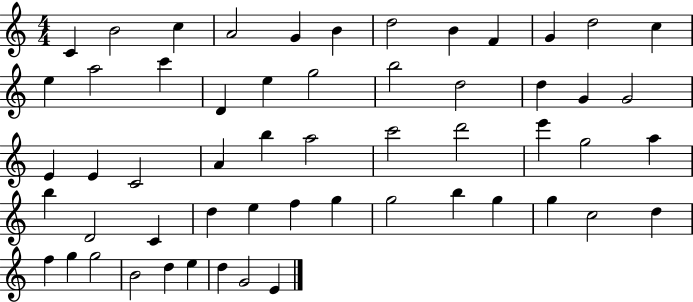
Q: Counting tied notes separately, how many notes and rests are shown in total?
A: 56